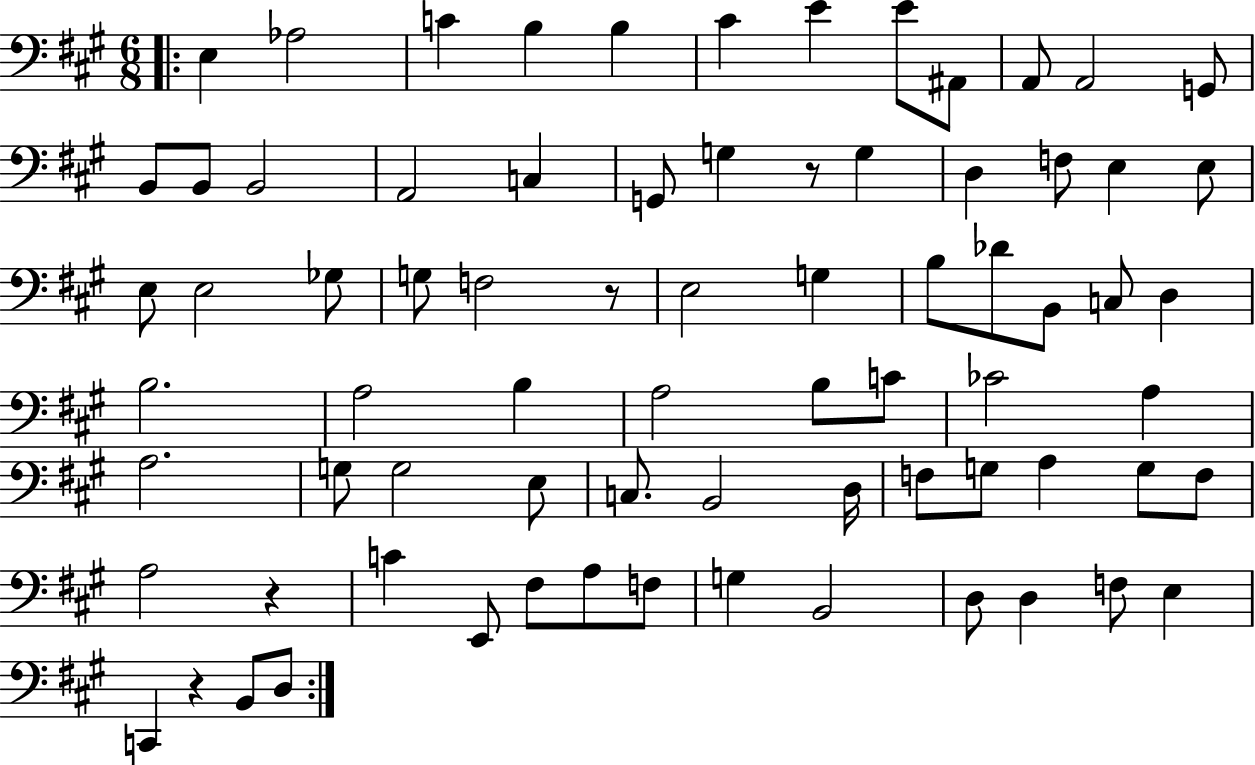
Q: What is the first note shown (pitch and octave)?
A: E3